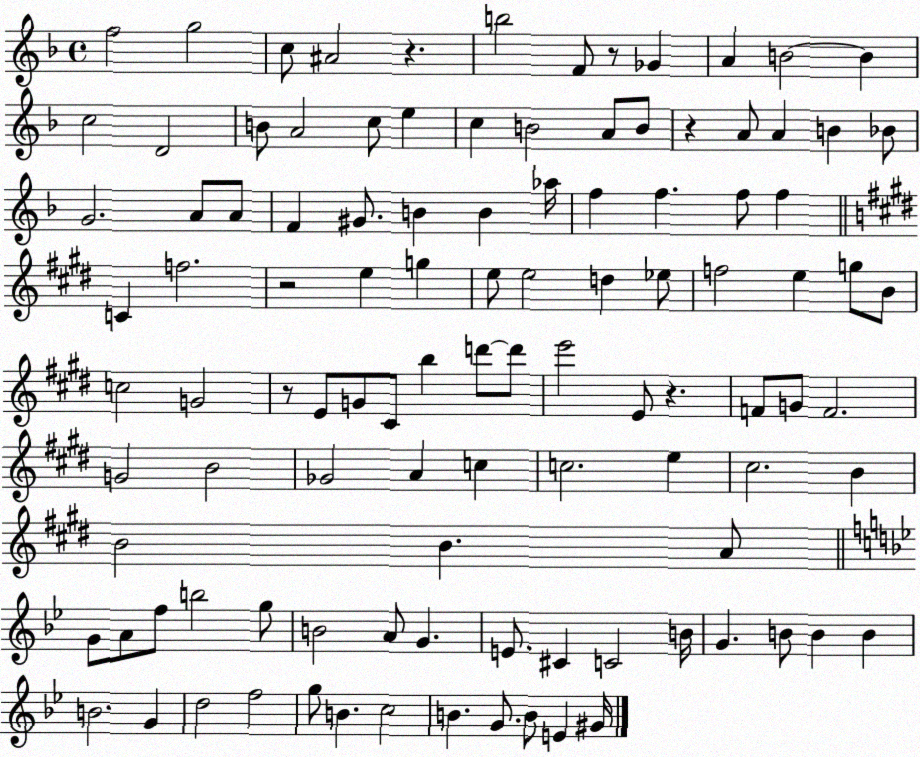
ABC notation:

X:1
T:
M:C
L:1/8
K:F
f4 g4 | c ^A4 z3 | =b4 F z _G2 | A2 =B4- =B2 |
c4 D4 | =B A4 c e2 | c2 =B4 A =B | z2 A A2 =B2 _B |
G6 A A | F2 ^G3/2 =B2 =B2 _a/2 | f2 f3 f f2 ||
K:E
=C2 =f6 | z4 e2 =g2 | e e4 =d2 _e | =f4 e2 =g B |
=c4 =G4 | z E =G C b2 =d'- =d' | e'4 E z3 | =F =G =F6 |
=G4 B4 | _G4 A2 =c2 | =c6 e2 | c6 B2 |
B4 B3 A ||
K:Bb
G A f =b4 g | =B4 A G3 | =E3/2 ^C2 =C4 =B/2 | G3 =B =B2 =B2 |
=B6 G2 | d4 f4 | g =B3 c4 | =B3 G3/2 =B =E2 ^G/2 |]